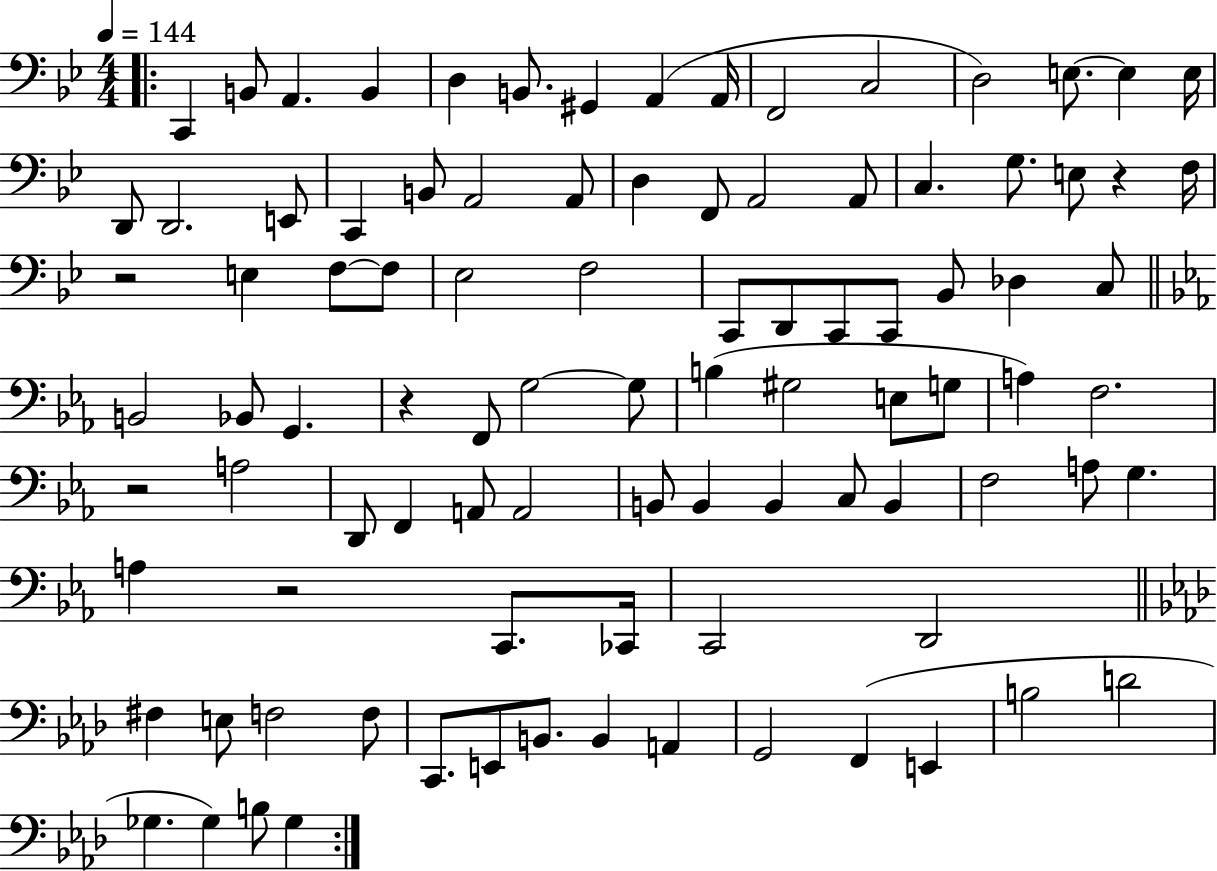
{
  \clef bass
  \numericTimeSignature
  \time 4/4
  \key bes \major
  \tempo 4 = 144
  \repeat volta 2 { \bar ".|:" c,4 b,8 a,4. b,4 | d4 b,8. gis,4 a,4( a,16 | f,2 c2 | d2) e8.~ e4 e16 | \break d,8 d,2. e,8 | c,4 b,8 a,2 a,8 | d4 f,8 a,2 a,8 | c4. g8. e8 r4 f16 | \break r2 e4 f8~ f8 | ees2 f2 | c,8 d,8 c,8 c,8 bes,8 des4 c8 | \bar "||" \break \key ees \major b,2 bes,8 g,4. | r4 f,8 g2~ g8 | b4( gis2 e8 g8 | a4) f2. | \break r2 a2 | d,8 f,4 a,8 a,2 | b,8 b,4 b,4 c8 b,4 | f2 a8 g4. | \break a4 r2 c,8. ces,16 | c,2 d,2 | \bar "||" \break \key aes \major fis4 e8 f2 f8 | c,8. e,8 b,8. b,4 a,4 | g,2 f,4( e,4 | b2 d'2 | \break ges4. ges4) b8 ges4 | }
}